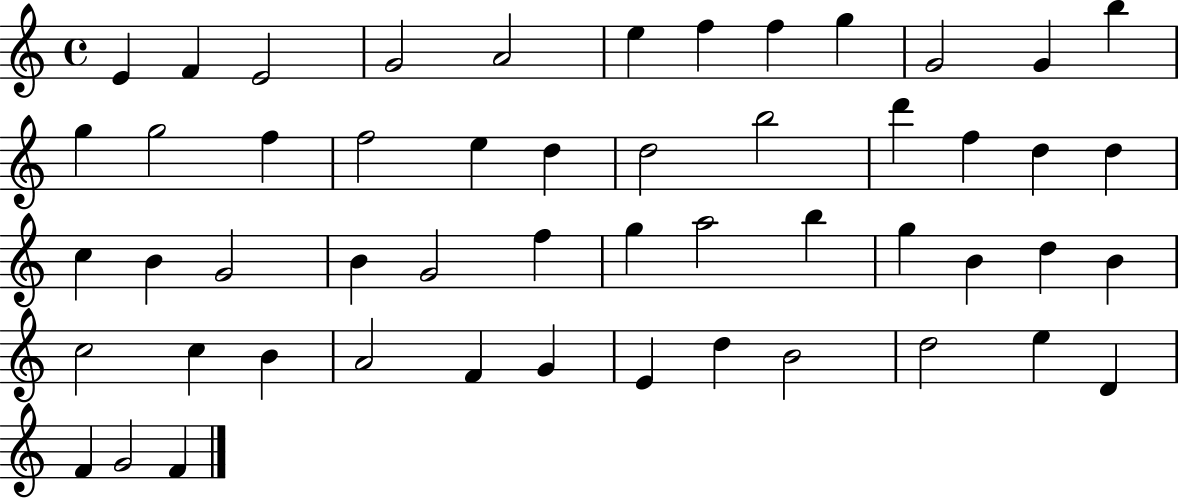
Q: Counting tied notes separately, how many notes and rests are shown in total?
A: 52